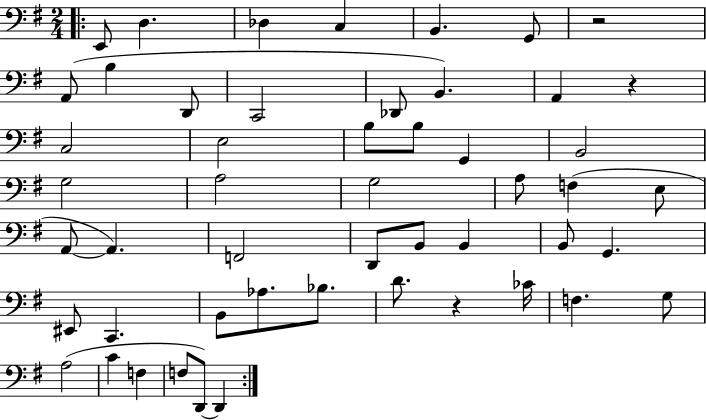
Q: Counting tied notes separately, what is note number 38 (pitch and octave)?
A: Bb3